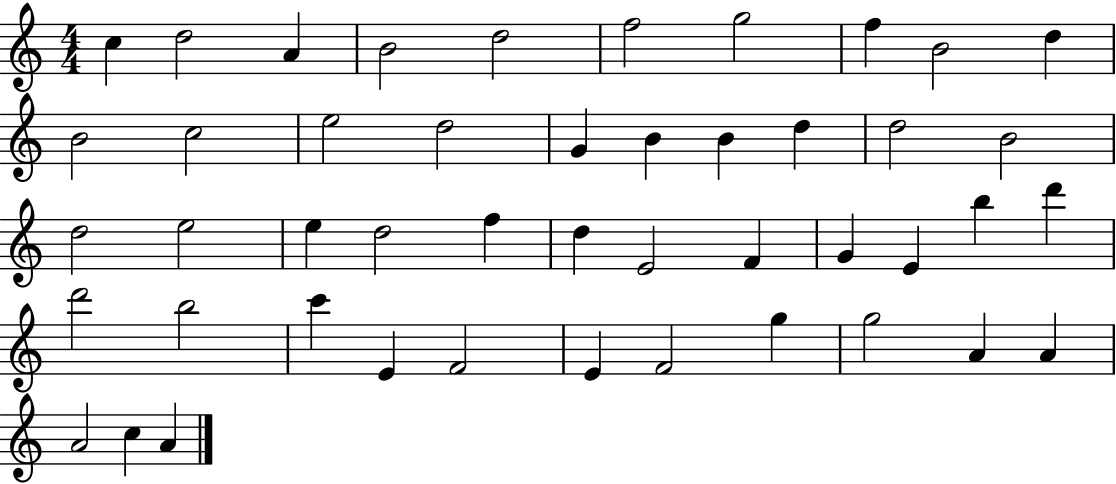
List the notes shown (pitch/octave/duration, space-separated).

C5/q D5/h A4/q B4/h D5/h F5/h G5/h F5/q B4/h D5/q B4/h C5/h E5/h D5/h G4/q B4/q B4/q D5/q D5/h B4/h D5/h E5/h E5/q D5/h F5/q D5/q E4/h F4/q G4/q E4/q B5/q D6/q D6/h B5/h C6/q E4/q F4/h E4/q F4/h G5/q G5/h A4/q A4/q A4/h C5/q A4/q